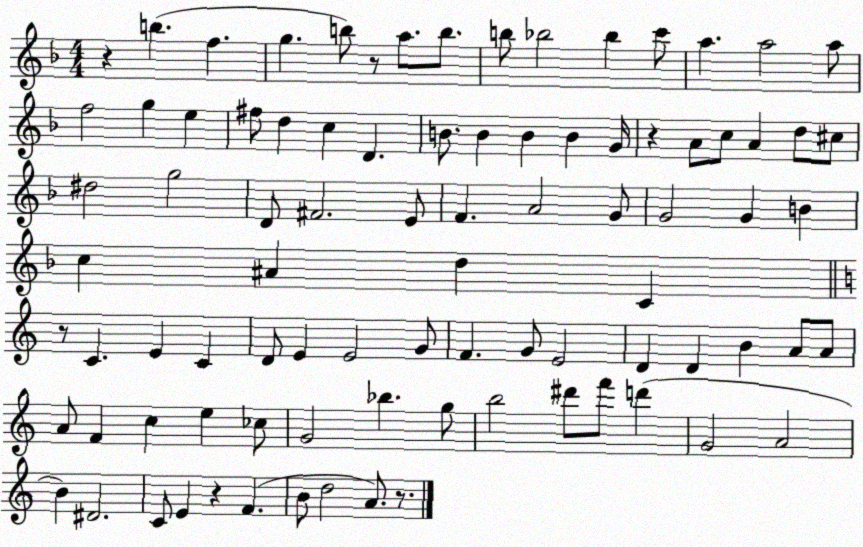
X:1
T:
M:4/4
L:1/8
K:F
z2 (=b3 f3 | g3 =b) z a3/2 =b3/2 | =b _b4 _b2 c' | a3 a4 a |
f4 g2 e2 | ^f d2 c2 D3 | =B3/2 =B2 =B2 =B2 G/2 | z2 A c A2 d ^c |
^d4 g4 | D ^F6 E | F3 A4 G | G4 G2 =B2 |
c2 ^A2 d2 C2 ||
K:C
z C3 E2 C2 | D E2 E4 G | F3 G E4 | D2 D2 B2 A A |
A F2 c2 e2 _c | G4 _b3 g | b4 ^d' f' (=d'2 | G4 A4 |
B2) ^D6 | C E2 z2 (F3 | B d4 A3/2) z3/2 |]